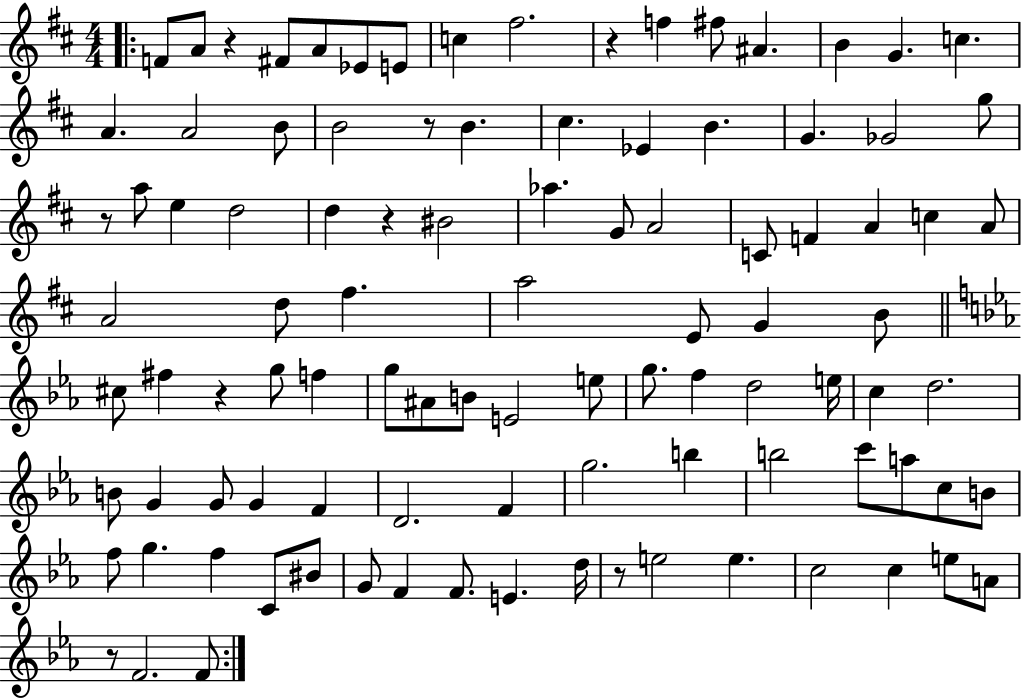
X:1
T:
M:4/4
L:1/8
K:D
|: =F A z2 ^F A _E =E | =c2 f6 | z2 =f2 ^f ^A3 | B2 G3 =c3 |
A3 A4 B | B4 z B3 | c3 _E2 B3 | G3 _G4 =g |
z a e2 d4 | d2 z2 ^B4 | _a3 G =A4 | =C =F2 A2 =c2 A |
A4 d f3 | a4 E G2 B ||
K:Eb
^c ^f2 z2 g =f2 | g ^A =B =E4 =e | g3/2 f2 d4 =e/2 | c2 d6 |
=B G2 G G2 F2 | D6 F2 | g6 =b2 | =b4 c' =a c =B |
f g3 f2 C ^B | G F2 F3/2 =E3 d/2 | z =e4 =e3 | c4 c2 =e =A |
z F6 F :|